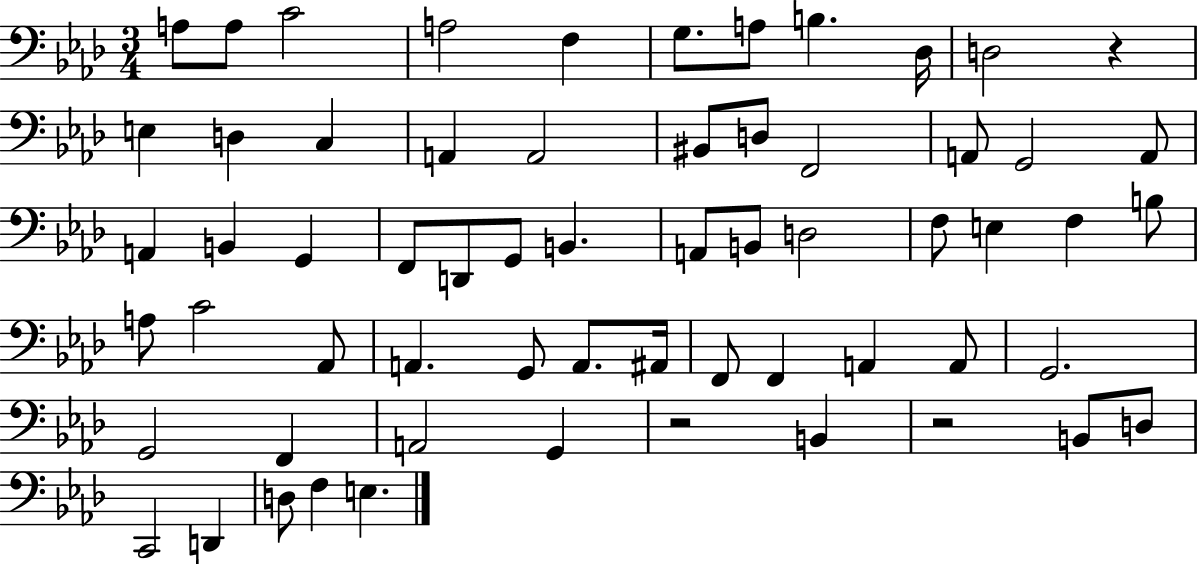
A3/e A3/e C4/h A3/h F3/q G3/e. A3/e B3/q. Db3/s D3/h R/q E3/q D3/q C3/q A2/q A2/h B#2/e D3/e F2/h A2/e G2/h A2/e A2/q B2/q G2/q F2/e D2/e G2/e B2/q. A2/e B2/e D3/h F3/e E3/q F3/q B3/e A3/e C4/h Ab2/e A2/q. G2/e A2/e. A#2/s F2/e F2/q A2/q A2/e G2/h. G2/h F2/q A2/h G2/q R/h B2/q R/h B2/e D3/e C2/h D2/q D3/e F3/q E3/q.